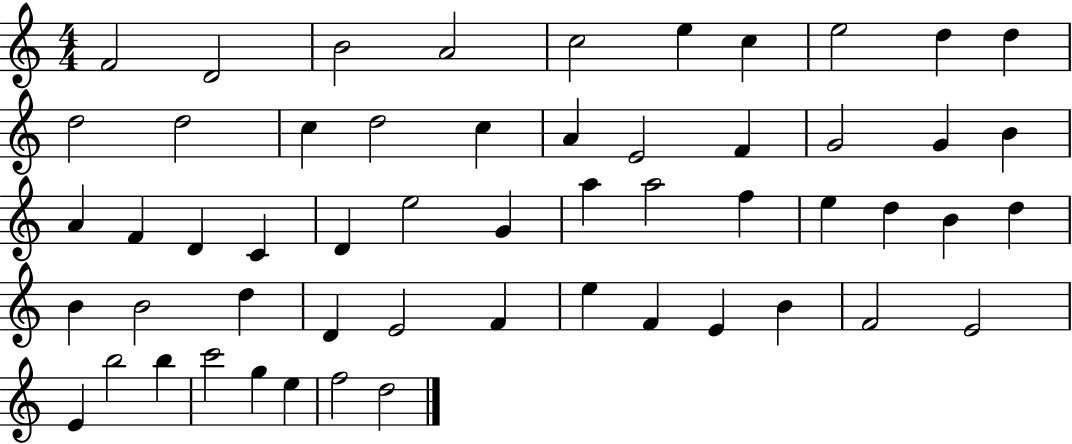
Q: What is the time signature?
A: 4/4